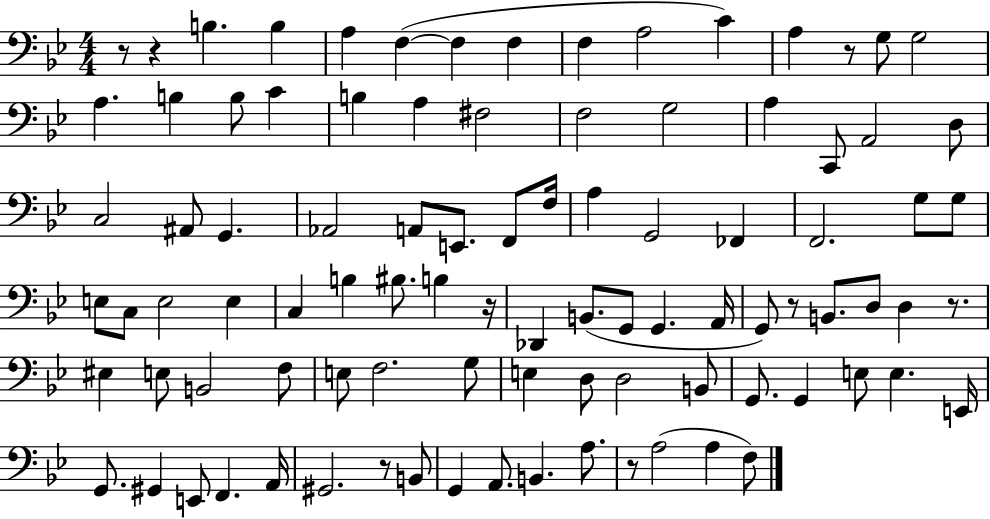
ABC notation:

X:1
T:
M:4/4
L:1/8
K:Bb clef=bass
z z2 =B,3 =B,2 | A,2 (F,2- F,2 F,2 | F,2 A,4 C2) | A,2 z G, G,4 |
A,3 =B,2 =B, C2 | =B,2 A,2 ^F,4 | F,4 G,4 | A,2 C,, A,,4 D, |
C,4 ^A,, G,,3 | _A,,4 =A,, =E,,3/2 F,, F,/2 | A,2 G,,4 _F,,2 | F,,6 G, G, |
=E, C, =E,4 =E,2 | C,2 =B,2 ^B,3/2 =B,2 z/2 | _D,,2 (=B,,3/2 G,, G,,3 A,,/2 | G,,) z =B,,3/2 D, D,2 z3/2 |
^E,2 =E, =B,,4 F, | =E, F,6 G, | =E,2 D, D,4 =B,, | G,,3/2 G,,2 =E, =E,3 =E,,/2 |
G,,3/2 ^G,,2 =E,, F,,3 A,,/2 | ^G,,6 z =B,, | G,,2 A,,3/2 =B,,3 A,3/2 | z (A,4 A,2 F,) |]